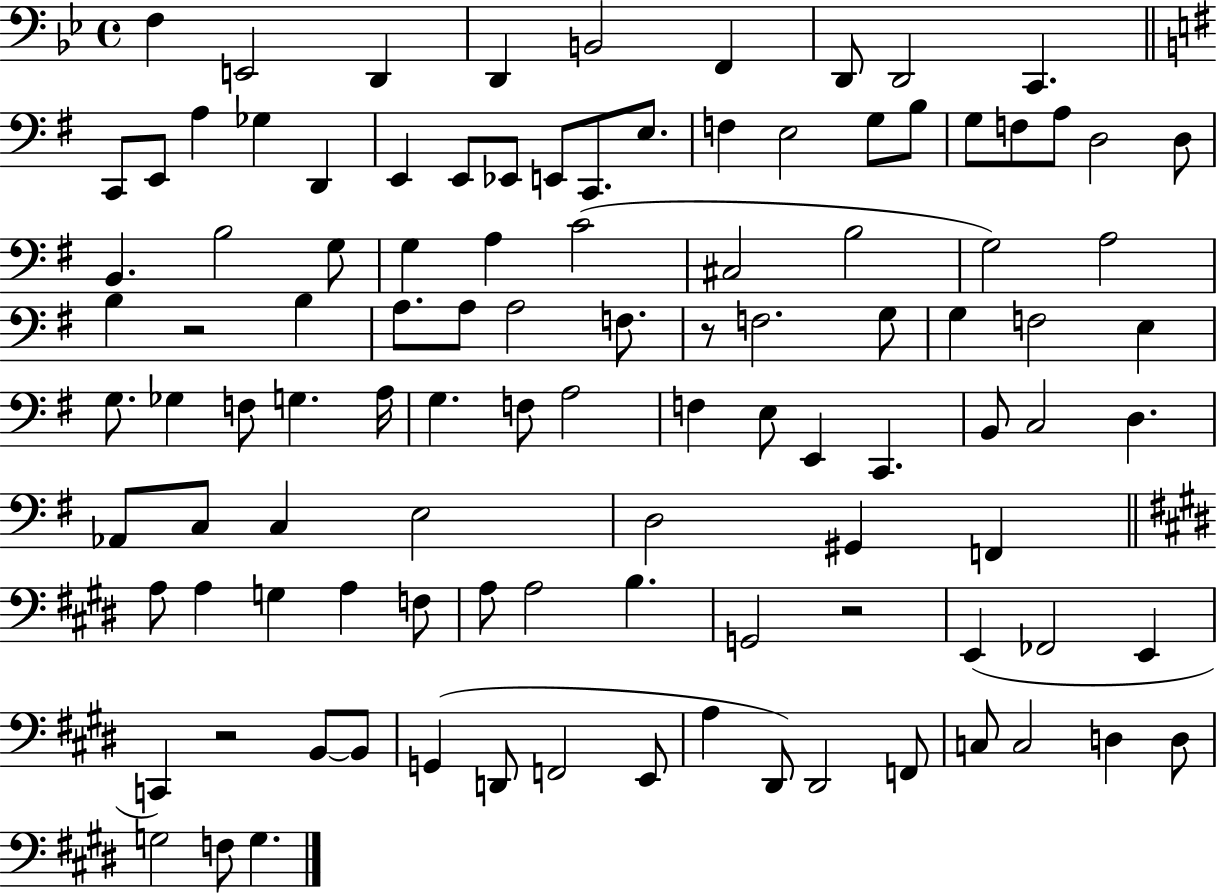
{
  \clef bass
  \time 4/4
  \defaultTimeSignature
  \key bes \major
  f4 e,2 d,4 | d,4 b,2 f,4 | d,8 d,2 c,4. | \bar "||" \break \key g \major c,8 e,8 a4 ges4 d,4 | e,4 e,8 ees,8 e,8 c,8. e8. | f4 e2 g8 b8 | g8 f8 a8 d2 d8 | \break b,4. b2 g8 | g4 a4 c'2( | cis2 b2 | g2) a2 | \break b4 r2 b4 | a8. a8 a2 f8. | r8 f2. g8 | g4 f2 e4 | \break g8. ges4 f8 g4. a16 | g4. f8 a2 | f4 e8 e,4 c,4. | b,8 c2 d4. | \break aes,8 c8 c4 e2 | d2 gis,4 f,4 | \bar "||" \break \key e \major a8 a4 g4 a4 f8 | a8 a2 b4. | g,2 r2 | e,4( fes,2 e,4 | \break c,4) r2 b,8~ b,8 | g,4( d,8 f,2 e,8 | a4 dis,8) dis,2 f,8 | c8 c2 d4 d8 | \break g2 f8 g4. | \bar "|."
}